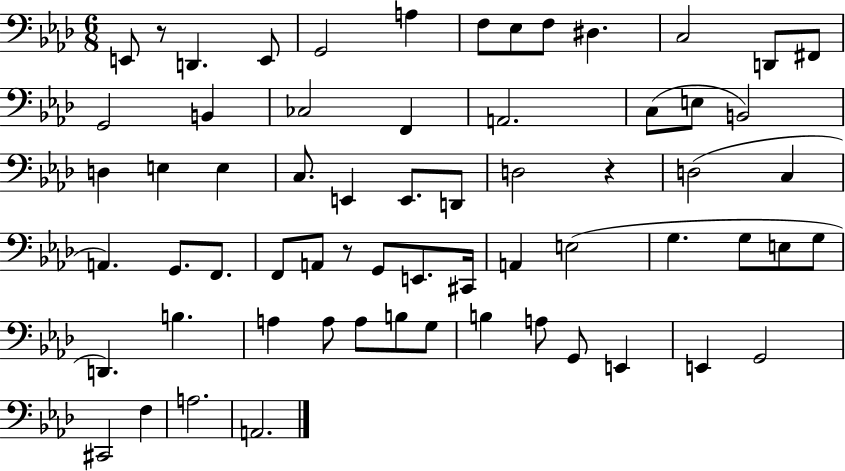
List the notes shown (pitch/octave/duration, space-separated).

E2/e R/e D2/q. E2/e G2/h A3/q F3/e Eb3/e F3/e D#3/q. C3/h D2/e F#2/e G2/h B2/q Cb3/h F2/q A2/h. C3/e E3/e B2/h D3/q E3/q E3/q C3/e. E2/q E2/e. D2/e D3/h R/q D3/h C3/q A2/q. G2/e. F2/e. F2/e A2/e R/e G2/e E2/e. C#2/s A2/q E3/h G3/q. G3/e E3/e G3/e D2/q. B3/q. A3/q A3/e A3/e B3/e G3/e B3/q A3/e G2/e E2/q E2/q G2/h C#2/h F3/q A3/h. A2/h.